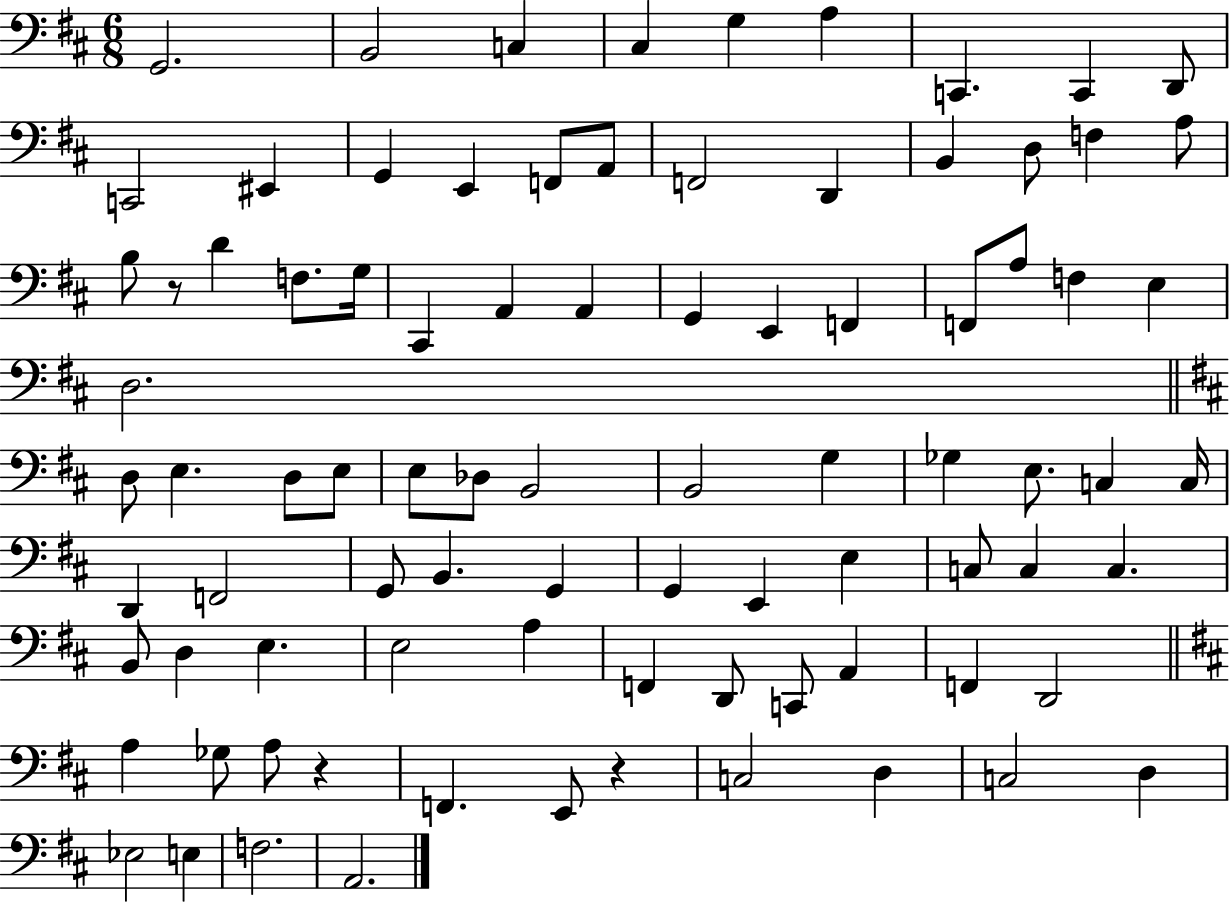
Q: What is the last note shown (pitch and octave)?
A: A2